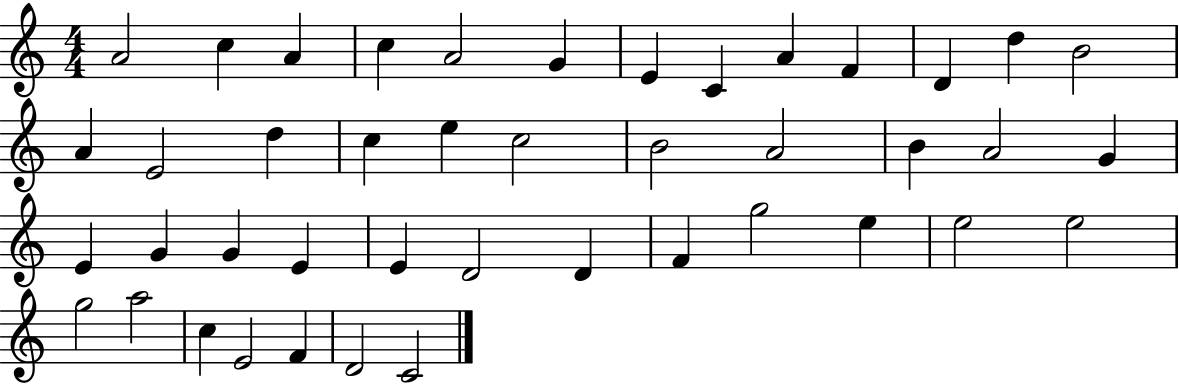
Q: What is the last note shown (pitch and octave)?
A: C4